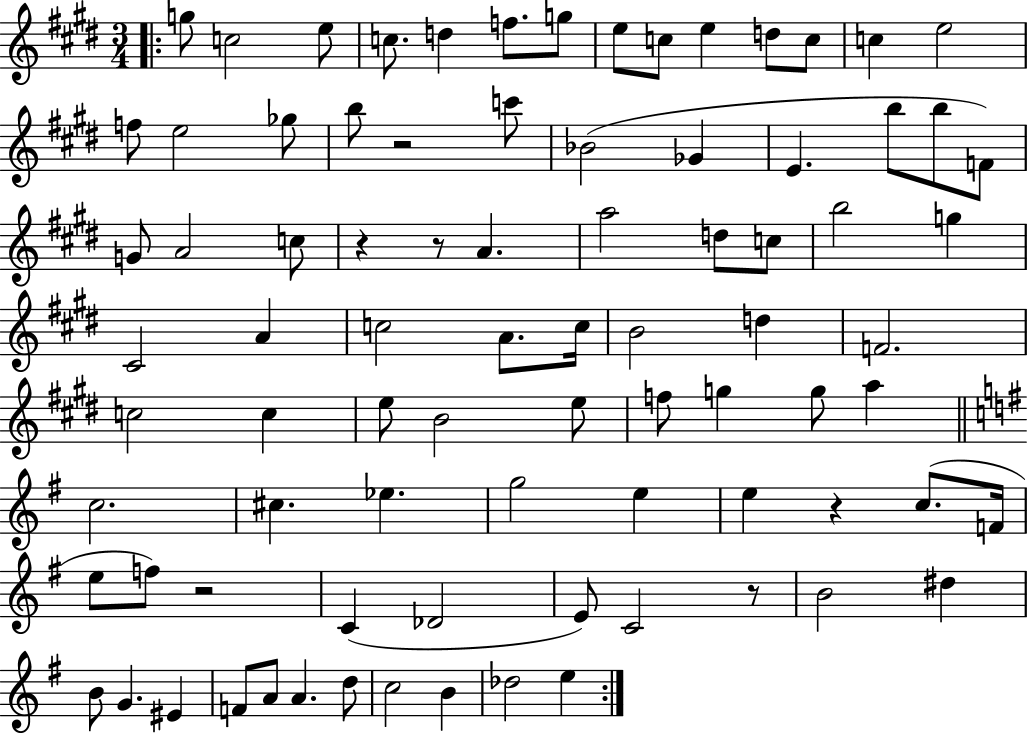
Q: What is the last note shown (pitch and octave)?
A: E5